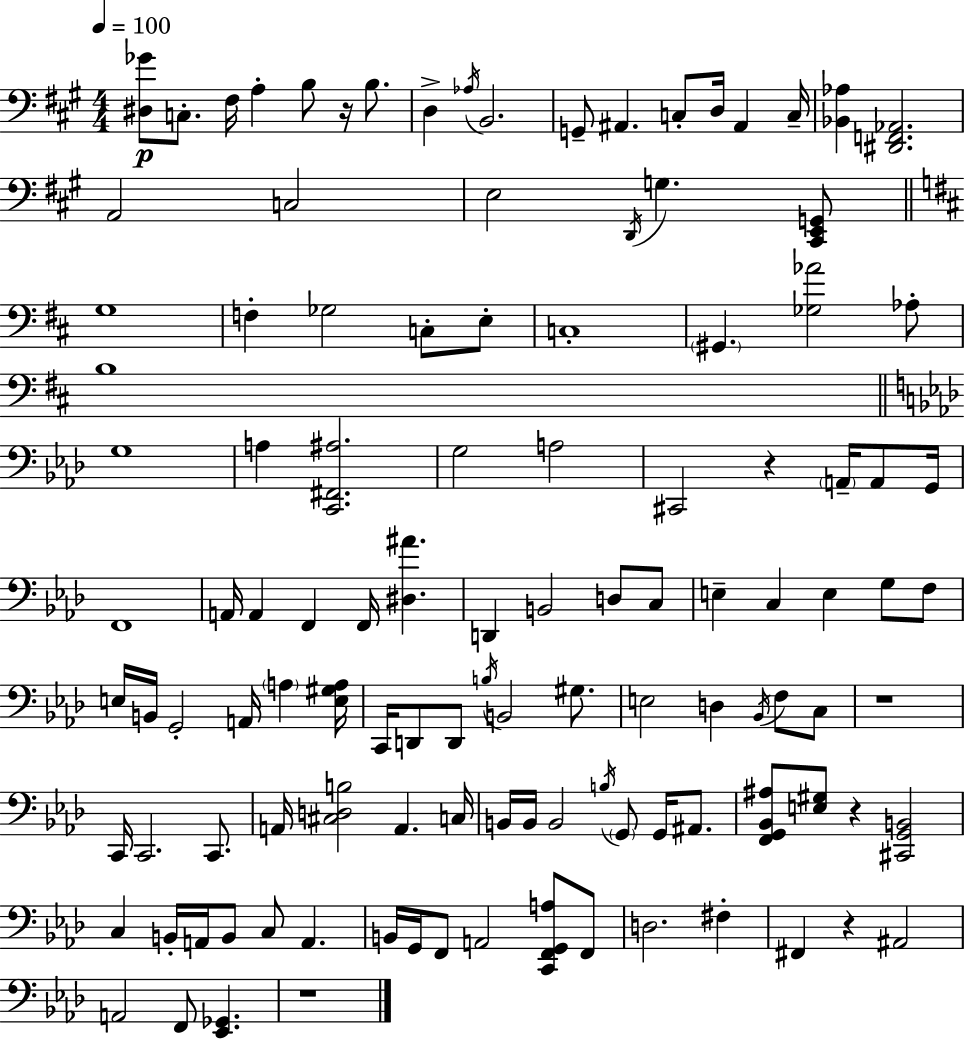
X:1
T:
M:4/4
L:1/8
Q:1/4=100
K:A clef=bass
!p![^D,_G] .=C,3/2 F,/2 .A,2 B, z/2 B,3/2 | !accent!D,2 {/_A,/2} B,,6 | !tenuto!=G,, ^A,,3 .=C, D,/2 ^A,,2 !tenuto!=C,/2 | [_B,,_A,]2 [^D,,=F,,_A,,]6 |
A,,4 =C,4 | E,4 {/D,,/2} =G,3 [C,,E,,=G,,] ||
K:D clef=bass
G,8 | .=F,2 _G,4 .=C, .E, | .=C,8 | ^G,,3 [_G,_A]4 ._A, |
B,8 ||
K:Ab clef=bass
G,8 | =A,2 [C,,^F,,^A,]6 | G,4 =A,4 | ^C,,4 z2 !tenuto!=A,,/2 =A,, G,,/2 |
F,,8 | =A,,/2 =A,,2 F,,2 F,,/2 [^D,^A]3 | =D,,2 =B,,4 =D, C, | !tenuto!=E,2 C,2 =E,2 G, F, |
=E,/2 =B,,/2 .G,,4 =A,,/2 =A,2 [=E,^G,=A,]/2 | C,,/2 =D,, =D,, {/=B,/2} =B,,4 ^G,3/2 | =E,4 =D,2 {/B,,/2} F, C, | z8 |
C,,/2 C,,6 C,,3/2 | =A,,/2 [^C,=D,=B,]4 =A,,3 =C,/2 | =B,,/2 =B,,/2 =B,,4 {/=B,/2} G,, G,,/2 ^A,,3/2 | [F,,G,,B,,^A,] [=E,^G,] z2 [^C,,=G,,=B,,]4 |
C,2 .=B,,/2 =A,,/2 =B,, C, =A,,3 | =B,,/2 G,,/2 F,, =A,,4 [C,,F,,G,,=A,] F,, | =D,6 .^F,2 | ^F,,2 z2 ^A,,4 |
=A,,4 F,, [E,,_G,,]3 | z8 |]